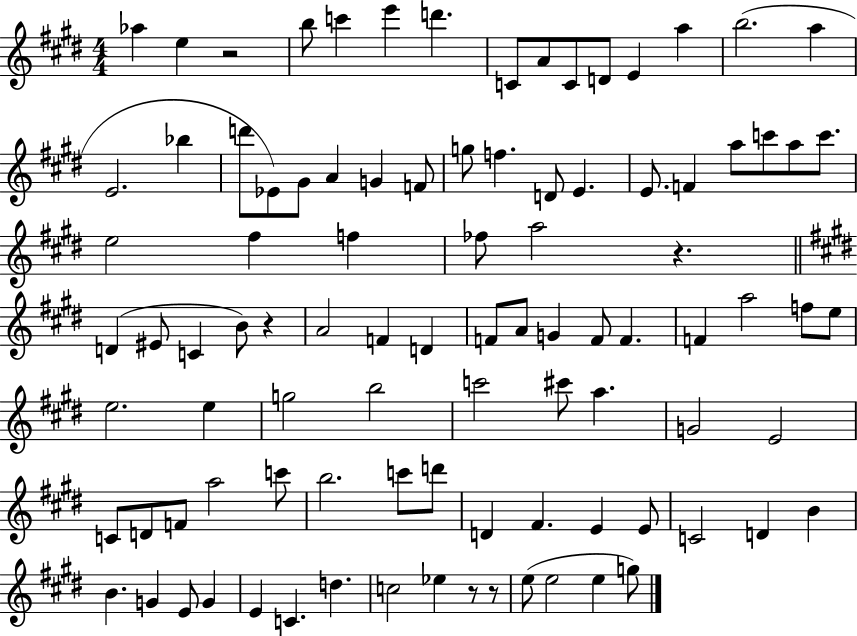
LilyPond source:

{
  \clef treble
  \numericTimeSignature
  \time 4/4
  \key e \major
  aes''4 e''4 r2 | b''8 c'''4 e'''4 d'''4. | c'8 a'8 c'8 d'8 e'4 a''4 | b''2.( a''4 | \break e'2. bes''4 | d'''8 ees'8) gis'8 a'4 g'4 f'8 | g''8 f''4. d'8 e'4. | e'8. f'4 a''8 c'''8 a''8 c'''8. | \break e''2 fis''4 f''4 | fes''8 a''2 r4. | \bar "||" \break \key e \major d'4( eis'8 c'4 b'8) r4 | a'2 f'4 d'4 | f'8 a'8 g'4 f'8 f'4. | f'4 a''2 f''8 e''8 | \break e''2. e''4 | g''2 b''2 | c'''2 cis'''8 a''4. | g'2 e'2 | \break c'8 d'8 f'8 a''2 c'''8 | b''2. c'''8 d'''8 | d'4 fis'4. e'4 e'8 | c'2 d'4 b'4 | \break b'4. g'4 e'8 g'4 | e'4 c'4. d''4. | c''2 ees''4 r8 r8 | e''8( e''2 e''4 g''8) | \break \bar "|."
}